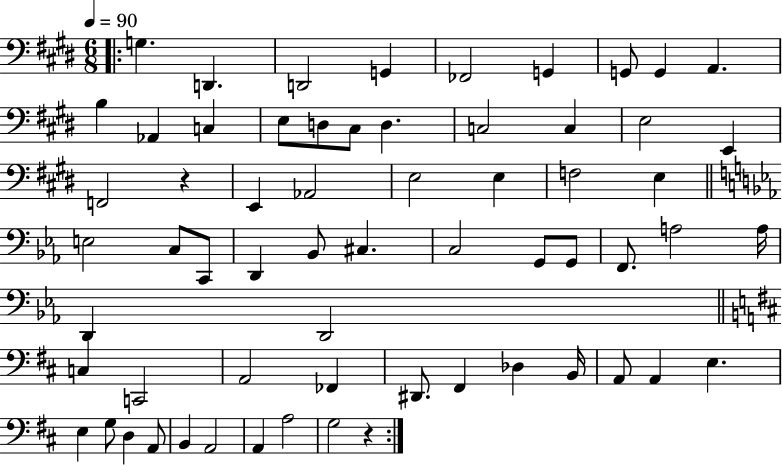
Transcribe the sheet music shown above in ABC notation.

X:1
T:
M:6/8
L:1/8
Q:1/4=90
K:E clef=bass
|: =G,3 =D,,3 | =D,,4 =G,,2 | _F,,4 =G,,2 | =G,, =G,,2 A,,3 |
B,2 _A,,2 =C,2 | E, =D, C, =D,3 | =C,4 =C,2 | E,4 E,,2 |
=F,,4 z2 | E,,2 _A,,4 | E,4 E,2 | =F,4 E,2 ||
K:Cm clef=bass
=E,4 C, C,, | D,,2 B,, ^C,3 | C,4 G,, G,, | F,,3/2 =A,4 =A,/2 |
D,,2 D,,4 ||
K:D clef=bass
=C,2 =C,,4 | A,,4 _F,,2 | ^D,,3/2 F,,2 _D,2 B,,/2 | A,, A,,2 E,3 |
E,2 G, D,2 A,, | B,,2 A,,4 | A,,2 A,4 | G,4 z2 :|